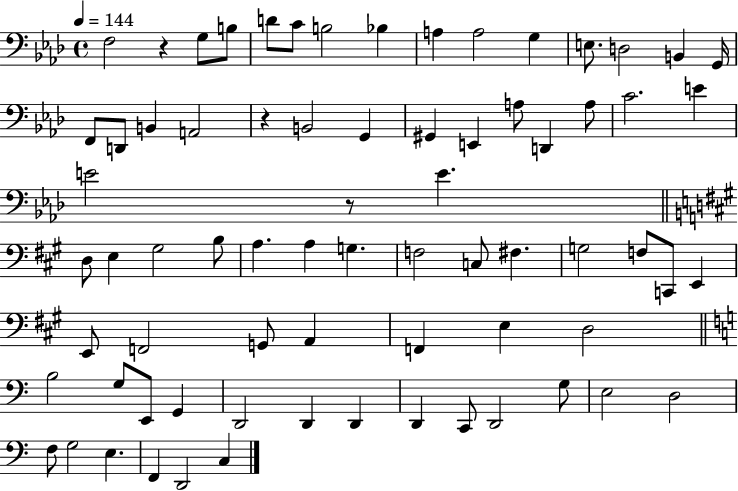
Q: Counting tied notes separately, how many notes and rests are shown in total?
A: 72